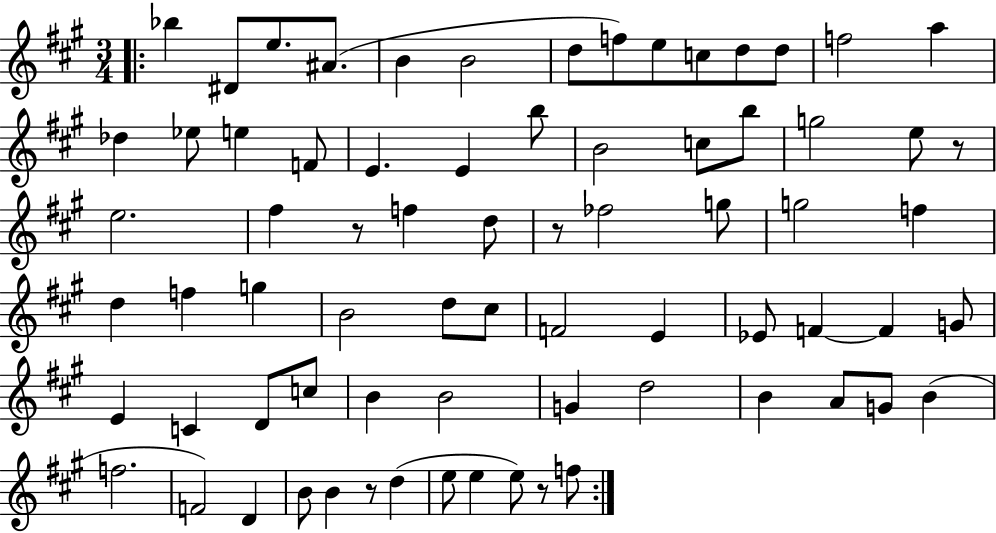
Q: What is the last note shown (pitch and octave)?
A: F5